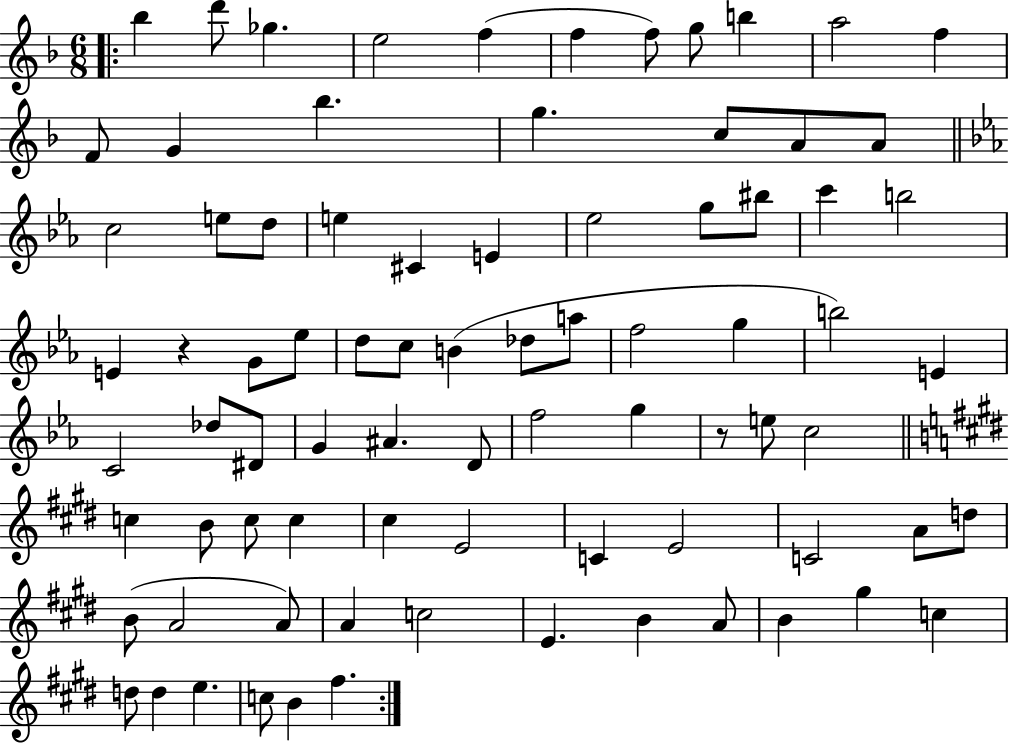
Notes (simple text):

Bb5/q D6/e Gb5/q. E5/h F5/q F5/q F5/e G5/e B5/q A5/h F5/q F4/e G4/q Bb5/q. G5/q. C5/e A4/e A4/e C5/h E5/e D5/e E5/q C#4/q E4/q Eb5/h G5/e B#5/e C6/q B5/h E4/q R/q G4/e Eb5/e D5/e C5/e B4/q Db5/e A5/e F5/h G5/q B5/h E4/q C4/h Db5/e D#4/e G4/q A#4/q. D4/e F5/h G5/q R/e E5/e C5/h C5/q B4/e C5/e C5/q C#5/q E4/h C4/q E4/h C4/h A4/e D5/e B4/e A4/h A4/e A4/q C5/h E4/q. B4/q A4/e B4/q G#5/q C5/q D5/e D5/q E5/q. C5/e B4/q F#5/q.